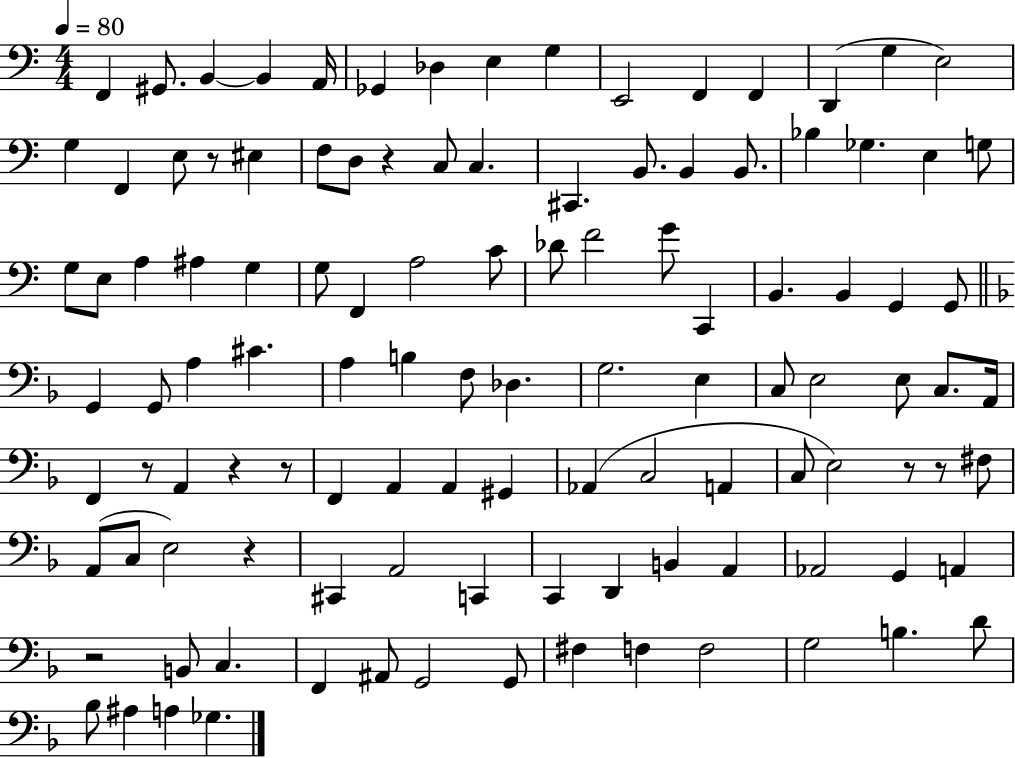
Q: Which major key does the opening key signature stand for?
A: C major